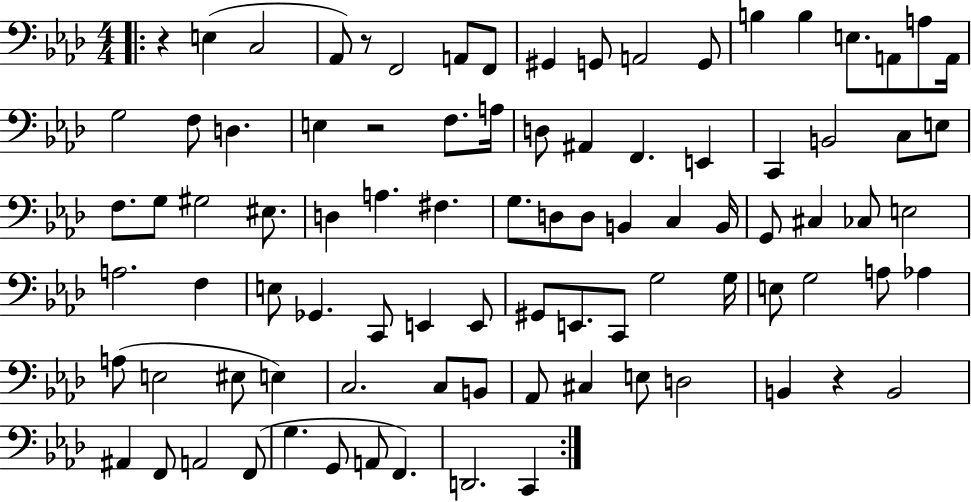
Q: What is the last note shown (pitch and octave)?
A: C2